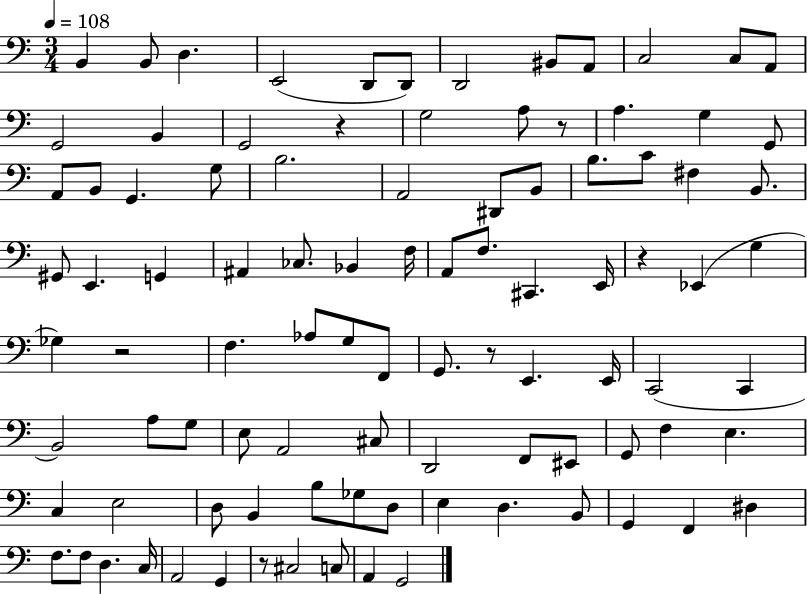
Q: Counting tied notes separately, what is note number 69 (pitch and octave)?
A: E3